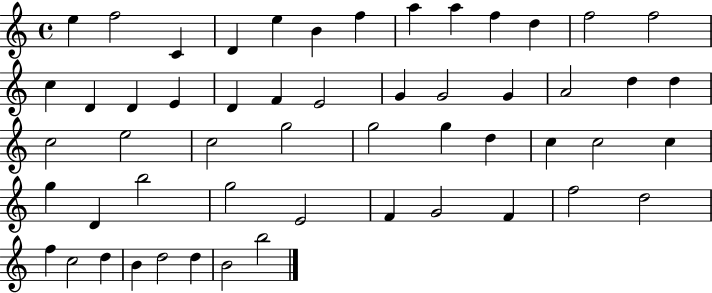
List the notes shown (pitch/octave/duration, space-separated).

E5/q F5/h C4/q D4/q E5/q B4/q F5/q A5/q A5/q F5/q D5/q F5/h F5/h C5/q D4/q D4/q E4/q D4/q F4/q E4/h G4/q G4/h G4/q A4/h D5/q D5/q C5/h E5/h C5/h G5/h G5/h G5/q D5/q C5/q C5/h C5/q G5/q D4/q B5/h G5/h E4/h F4/q G4/h F4/q F5/h D5/h F5/q C5/h D5/q B4/q D5/h D5/q B4/h B5/h